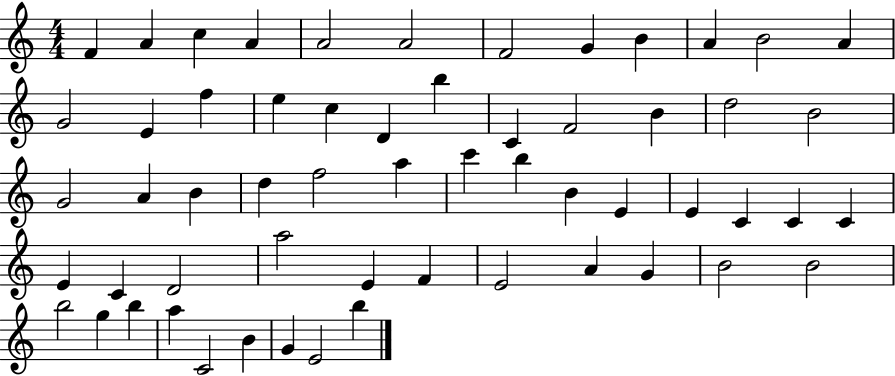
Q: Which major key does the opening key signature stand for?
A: C major